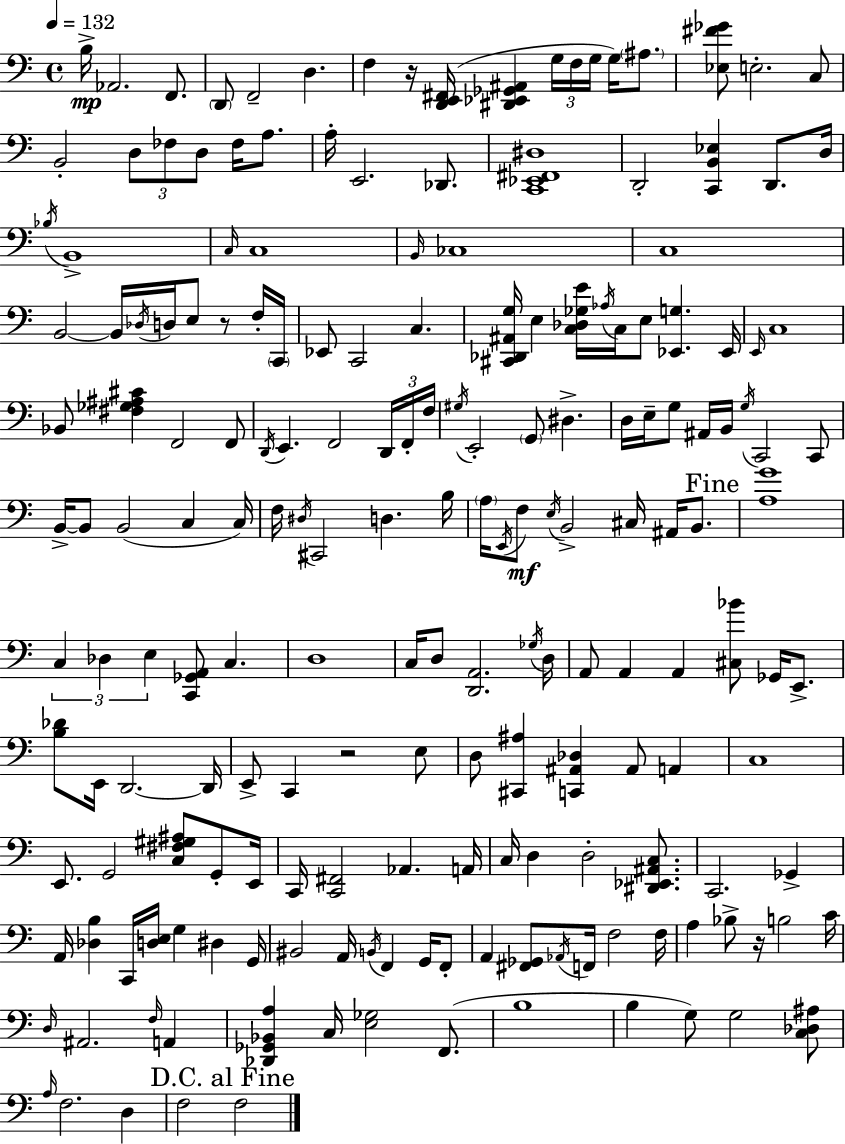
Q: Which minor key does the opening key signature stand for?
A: A minor